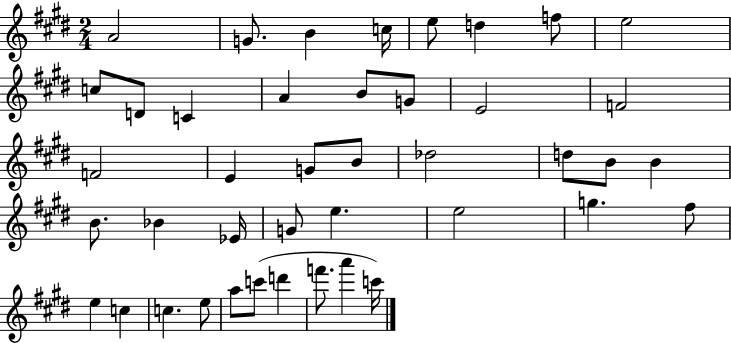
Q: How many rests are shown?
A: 0